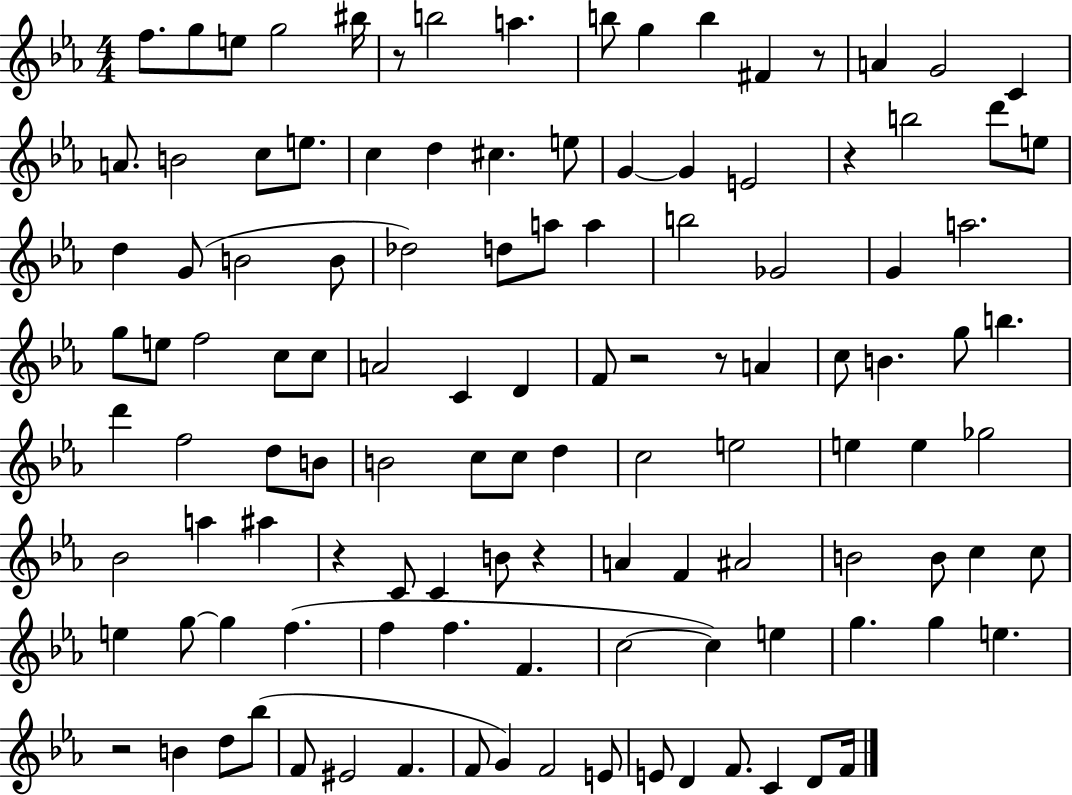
F5/e. G5/e E5/e G5/h B#5/s R/e B5/h A5/q. B5/e G5/q B5/q F#4/q R/e A4/q G4/h C4/q A4/e. B4/h C5/e E5/e. C5/q D5/q C#5/q. E5/e G4/q G4/q E4/h R/q B5/h D6/e E5/e D5/q G4/e B4/h B4/e Db5/h D5/e A5/e A5/q B5/h Gb4/h G4/q A5/h. G5/e E5/e F5/h C5/e C5/e A4/h C4/q D4/q F4/e R/h R/e A4/q C5/e B4/q. G5/e B5/q. D6/q F5/h D5/e B4/e B4/h C5/e C5/e D5/q C5/h E5/h E5/q E5/q Gb5/h Bb4/h A5/q A#5/q R/q C4/e C4/q B4/e R/q A4/q F4/q A#4/h B4/h B4/e C5/q C5/e E5/q G5/e G5/q F5/q. F5/q F5/q. F4/q. C5/h C5/q E5/q G5/q. G5/q E5/q. R/h B4/q D5/e Bb5/e F4/e E#4/h F4/q. F4/e G4/q F4/h E4/e E4/e D4/q F4/e. C4/q D4/e F4/s